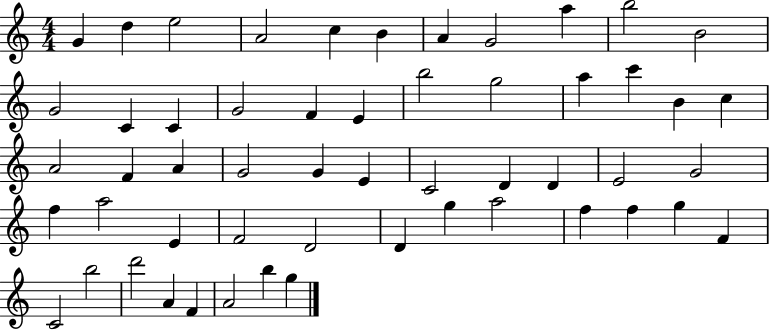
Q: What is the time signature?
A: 4/4